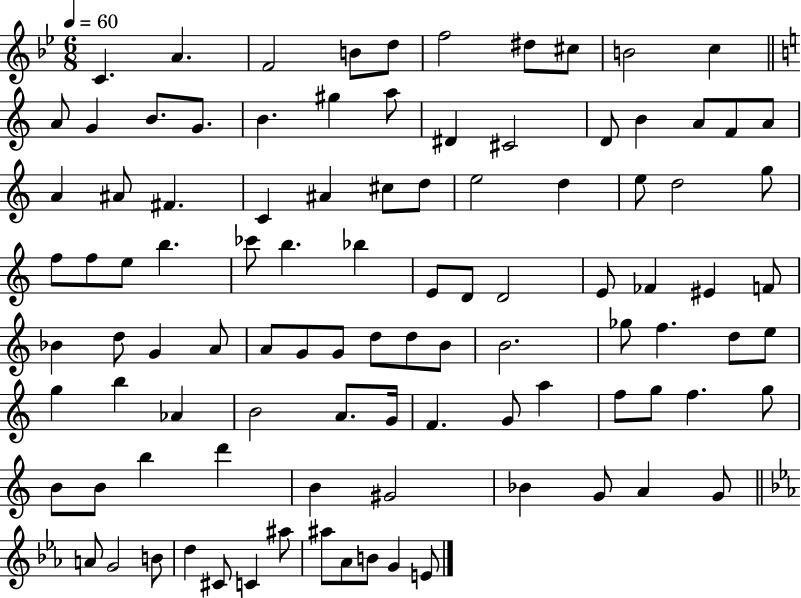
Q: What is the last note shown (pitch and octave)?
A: E4